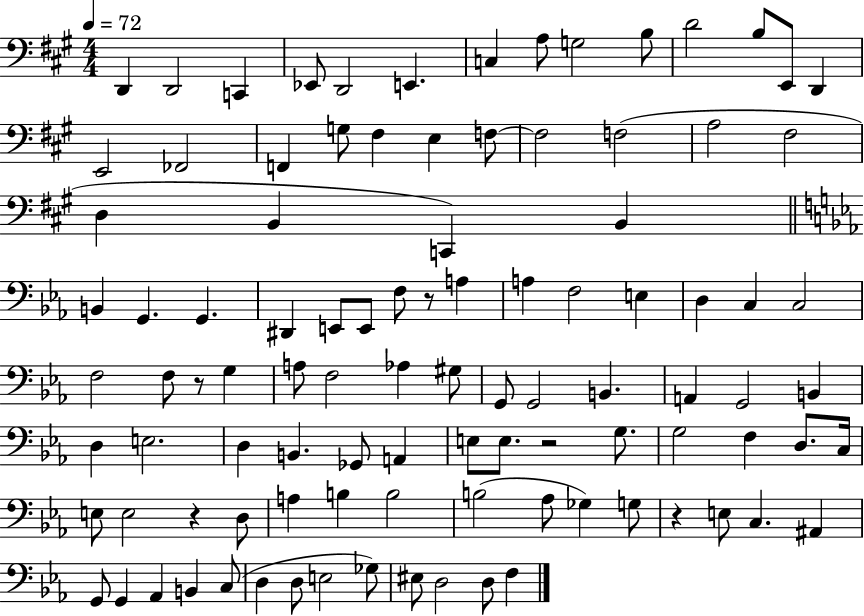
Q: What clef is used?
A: bass